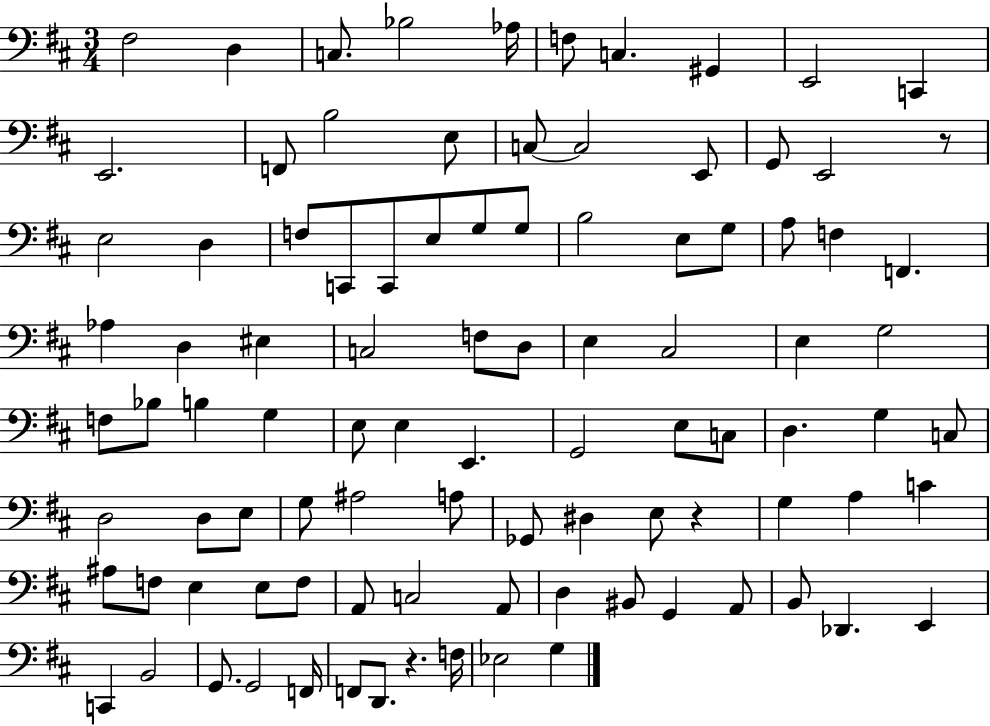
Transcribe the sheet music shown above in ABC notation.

X:1
T:
M:3/4
L:1/8
K:D clef=bass
F,4 D,2 | =C,3/2 _B,4 _A,/2 | =F, =C,3 ^G,,2 | E,,4 =C,,2 |
E,,6 | =F,, B,4 E, | =C,- =C,4 E,, | G,, E,,4 z |
E,4 D,2 | =F, =C,, =C,, E, G, G, | B,4 E, G, | A, =F,2 =F,,3 |
_A,2 D,2 ^E,2 | =C,4 =F, D, | E,2 C,4 | E,2 G,4 |
=F, _B, =B,2 G,2 | E, E,2 E,,3 | G,,4 E, =C, | D,3 G,2 =C, |
D,4 D, E, | G, ^A,4 =A, | _G,, ^D,2 E, z2 | G,2 A,2 =C2 |
^A, =F, E,2 E, =F, | A,, =C,4 A,, | D,2 ^B,, G,,2 A,, | B,, _D,,3 E,,2 |
=C,,2 B,,4 | G,,3/2 G,,4 =F,,/2 | =F,, D,,3/2 z3 =F,/2 | _E,4 G,2 |]